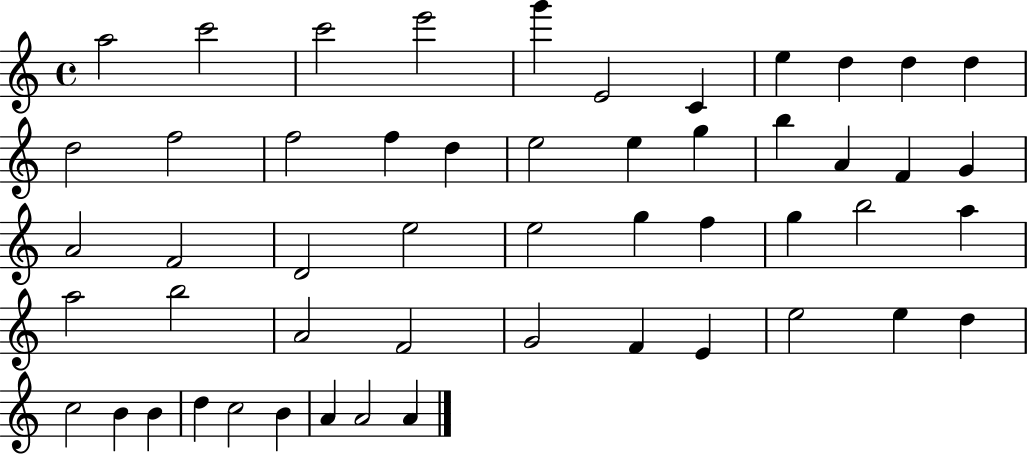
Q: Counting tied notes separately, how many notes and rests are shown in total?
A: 52